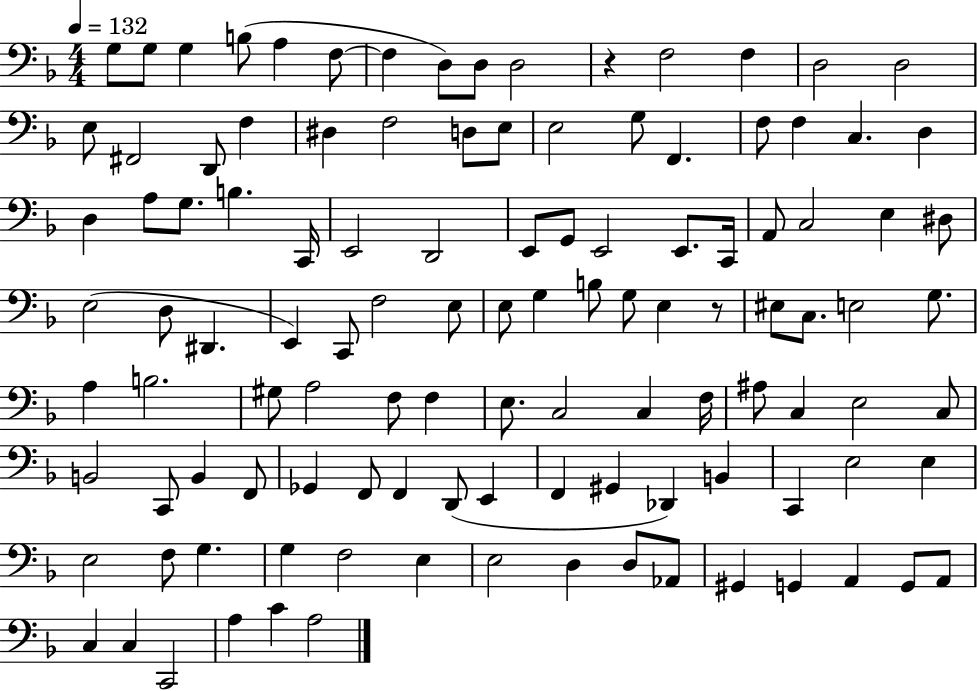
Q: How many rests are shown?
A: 2